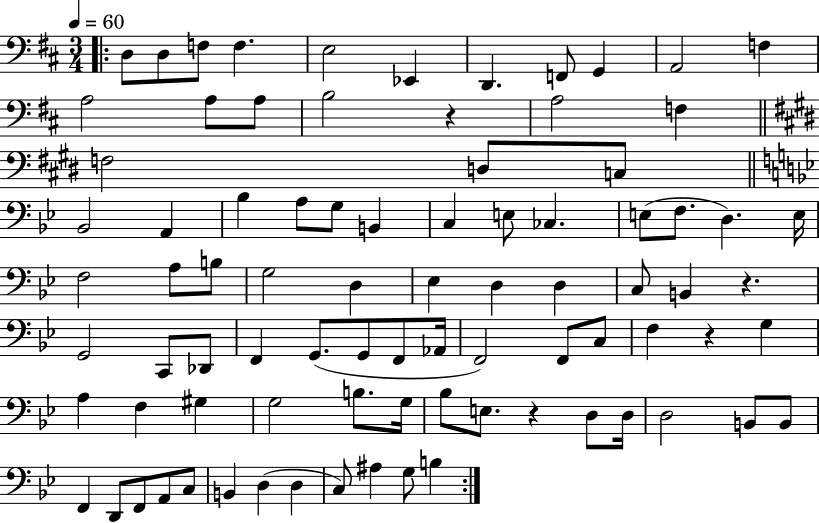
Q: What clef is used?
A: bass